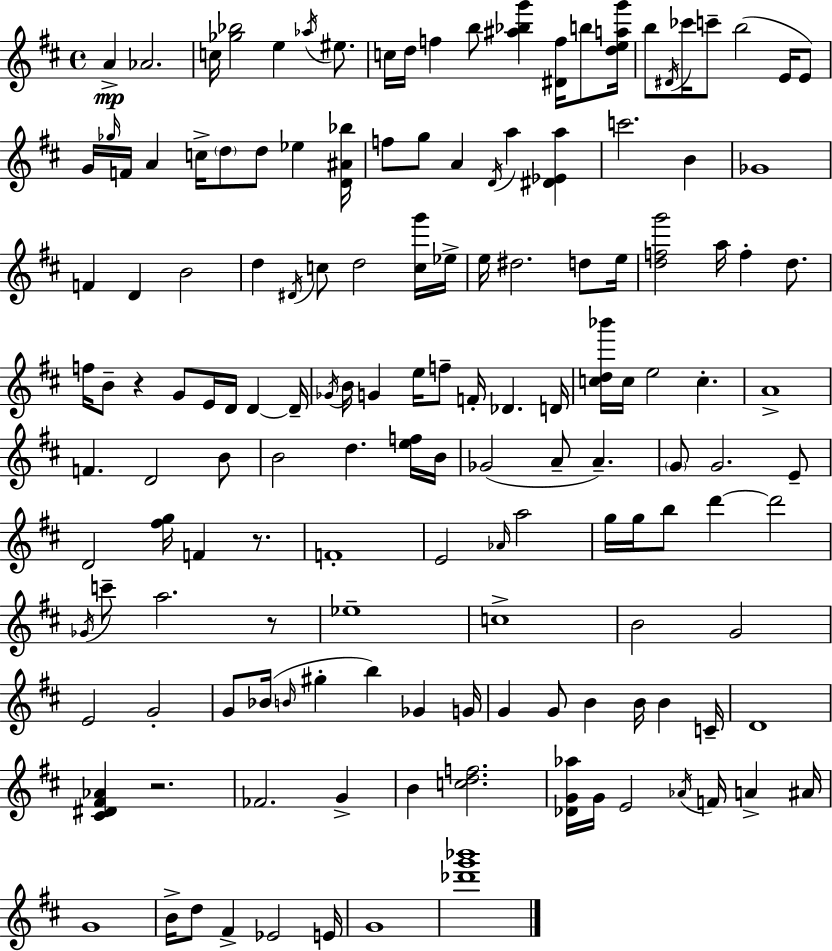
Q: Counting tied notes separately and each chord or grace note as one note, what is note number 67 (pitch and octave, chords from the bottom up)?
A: G4